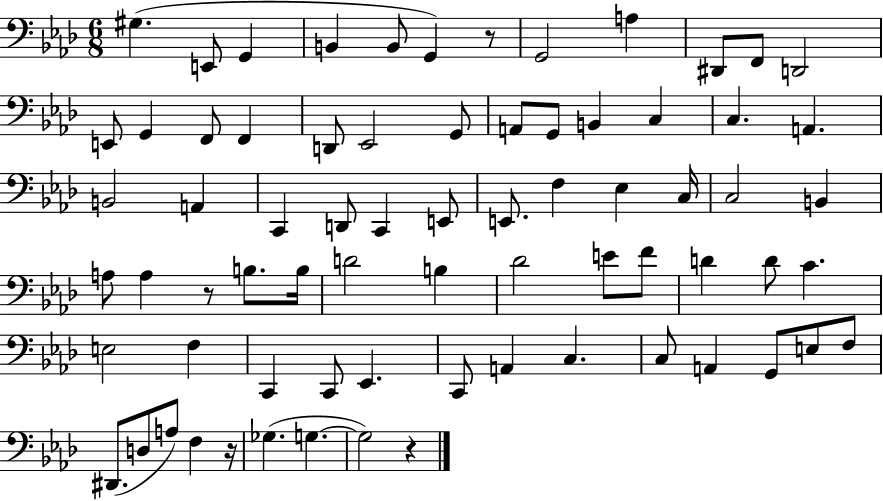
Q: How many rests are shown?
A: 4